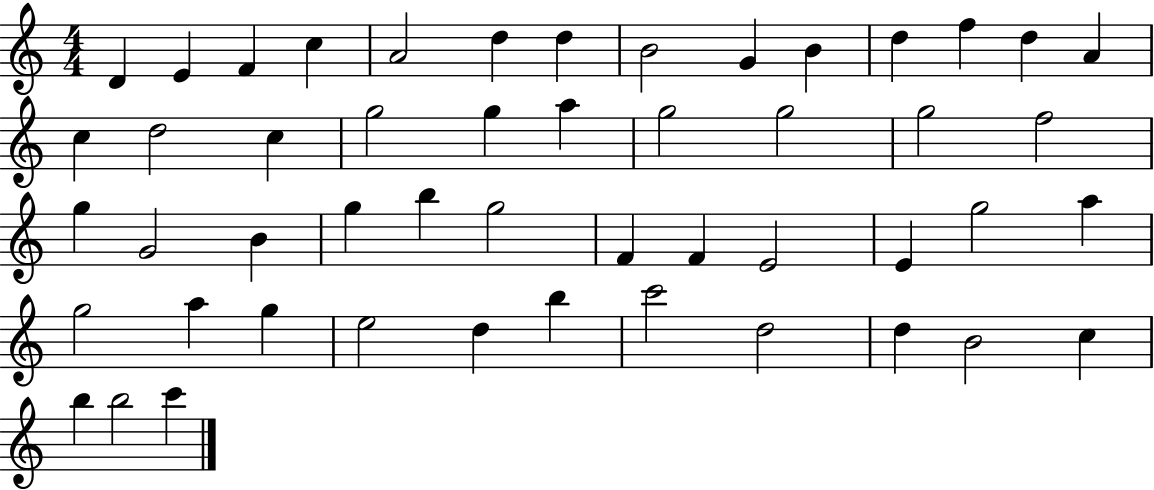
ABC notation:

X:1
T:
M:4/4
L:1/8
K:C
D2 E2 F2 c2 | A4 d2 d2 | B4 G2 B2 | d2 f2 d2 A2 |
c2 d4 c2 | g4 g2 a2 | g4 g4 | g4 f4 |
g2 G4 B2 | g2 b2 g4 | F2 F2 E4 | E2 g4 a2 |
g4 a2 g2 | e4 d2 b2 | c'4 d4 | d2 B4 c2 |
b2 b4 c'2 |]